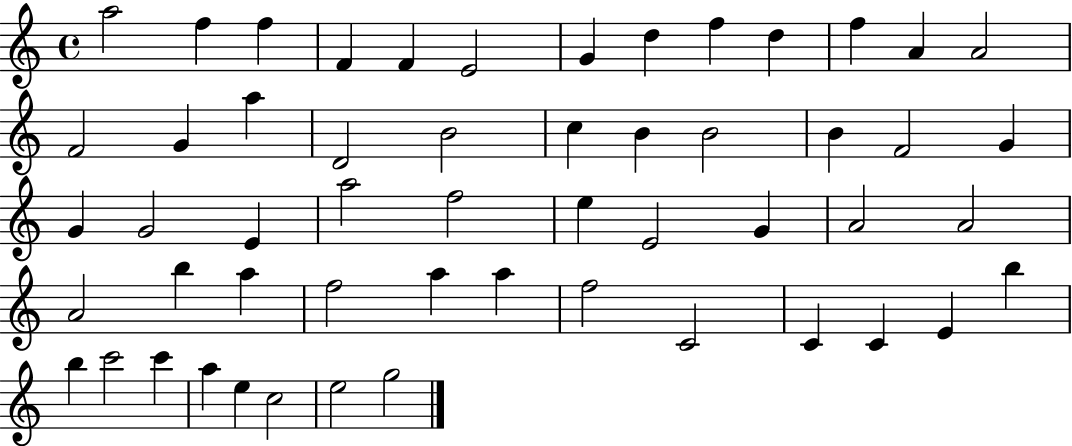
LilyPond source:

{
  \clef treble
  \time 4/4
  \defaultTimeSignature
  \key c \major
  a''2 f''4 f''4 | f'4 f'4 e'2 | g'4 d''4 f''4 d''4 | f''4 a'4 a'2 | \break f'2 g'4 a''4 | d'2 b'2 | c''4 b'4 b'2 | b'4 f'2 g'4 | \break g'4 g'2 e'4 | a''2 f''2 | e''4 e'2 g'4 | a'2 a'2 | \break a'2 b''4 a''4 | f''2 a''4 a''4 | f''2 c'2 | c'4 c'4 e'4 b''4 | \break b''4 c'''2 c'''4 | a''4 e''4 c''2 | e''2 g''2 | \bar "|."
}